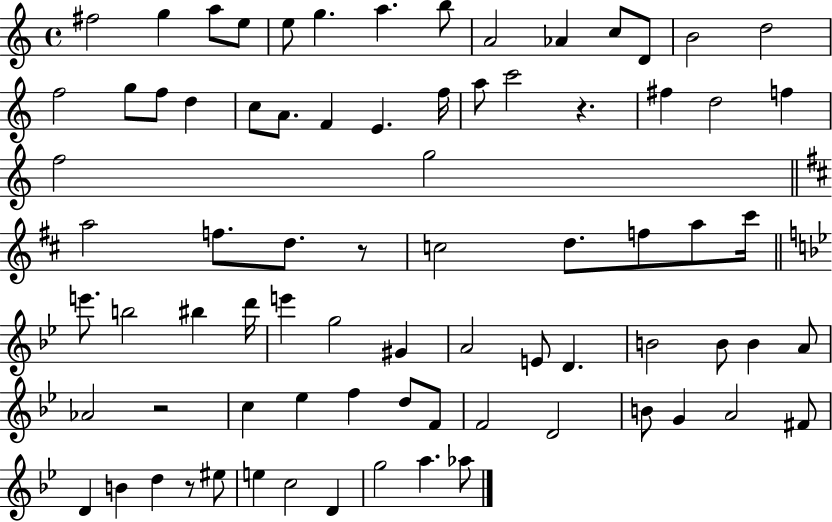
F#5/h G5/q A5/e E5/e E5/e G5/q. A5/q. B5/e A4/h Ab4/q C5/e D4/e B4/h D5/h F5/h G5/e F5/e D5/q C5/e A4/e. F4/q E4/q. F5/s A5/e C6/h R/q. F#5/q D5/h F5/q F5/h G5/h A5/h F5/e. D5/e. R/e C5/h D5/e. F5/e A5/e C#6/s E6/e. B5/h B#5/q D6/s E6/q G5/h G#4/q A4/h E4/e D4/q. B4/h B4/e B4/q A4/e Ab4/h R/h C5/q Eb5/q F5/q D5/e F4/e F4/h D4/h B4/e G4/q A4/h F#4/e D4/q B4/q D5/q R/e E#5/e E5/q C5/h D4/q G5/h A5/q. Ab5/e